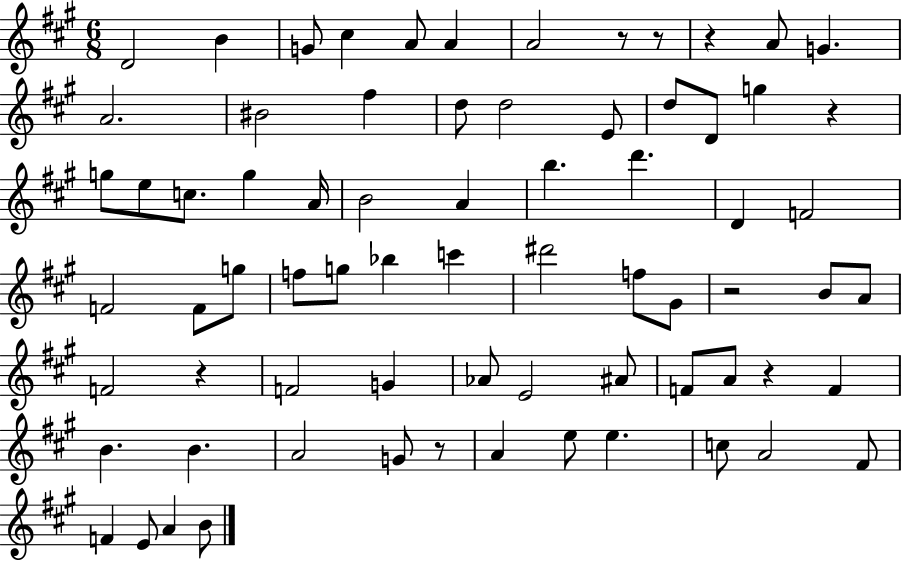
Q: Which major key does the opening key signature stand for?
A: A major